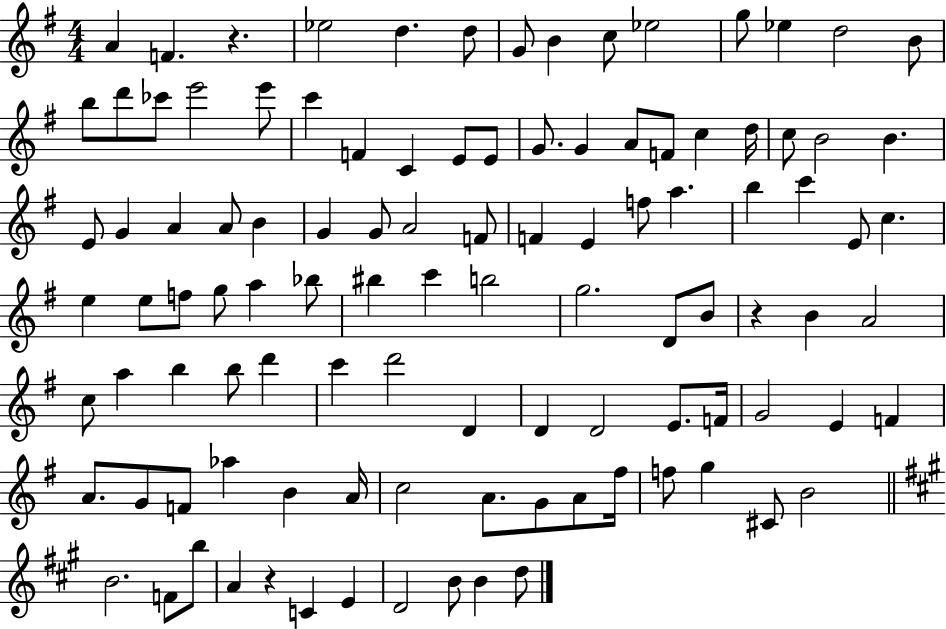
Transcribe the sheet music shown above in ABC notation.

X:1
T:
M:4/4
L:1/8
K:G
A2 =F3 z3 | _e4 d3 d | G B2 c _e4 | g _e2 d4 B |
b d' _c' e'4 e' | c'2 =F2 C2 E E | G3/2 G2 A =F c2 d/2 | c B4 B3 |
E G2 A2 A B2 | G2 G A4 =F | =F2 E2 =f a3 | b2 c'2 E c3 |
e2 e =f g a2 _b | ^b2 c'2 =b4 | g6 D B | z2 B2 A4 |
c a2 b2 b d'2 | c'2 d'4 D2 | D2 D4 E3/2 =F/2 | G4 E2 =F2 |
A3/2 G =F _a2 B2 =A/2 | c4 A3/2 G A f/2 | =f g2 ^C B4 ||
K:A
B6 =F b | A2 z2 =C2 E2 | D4 B B2 d |]